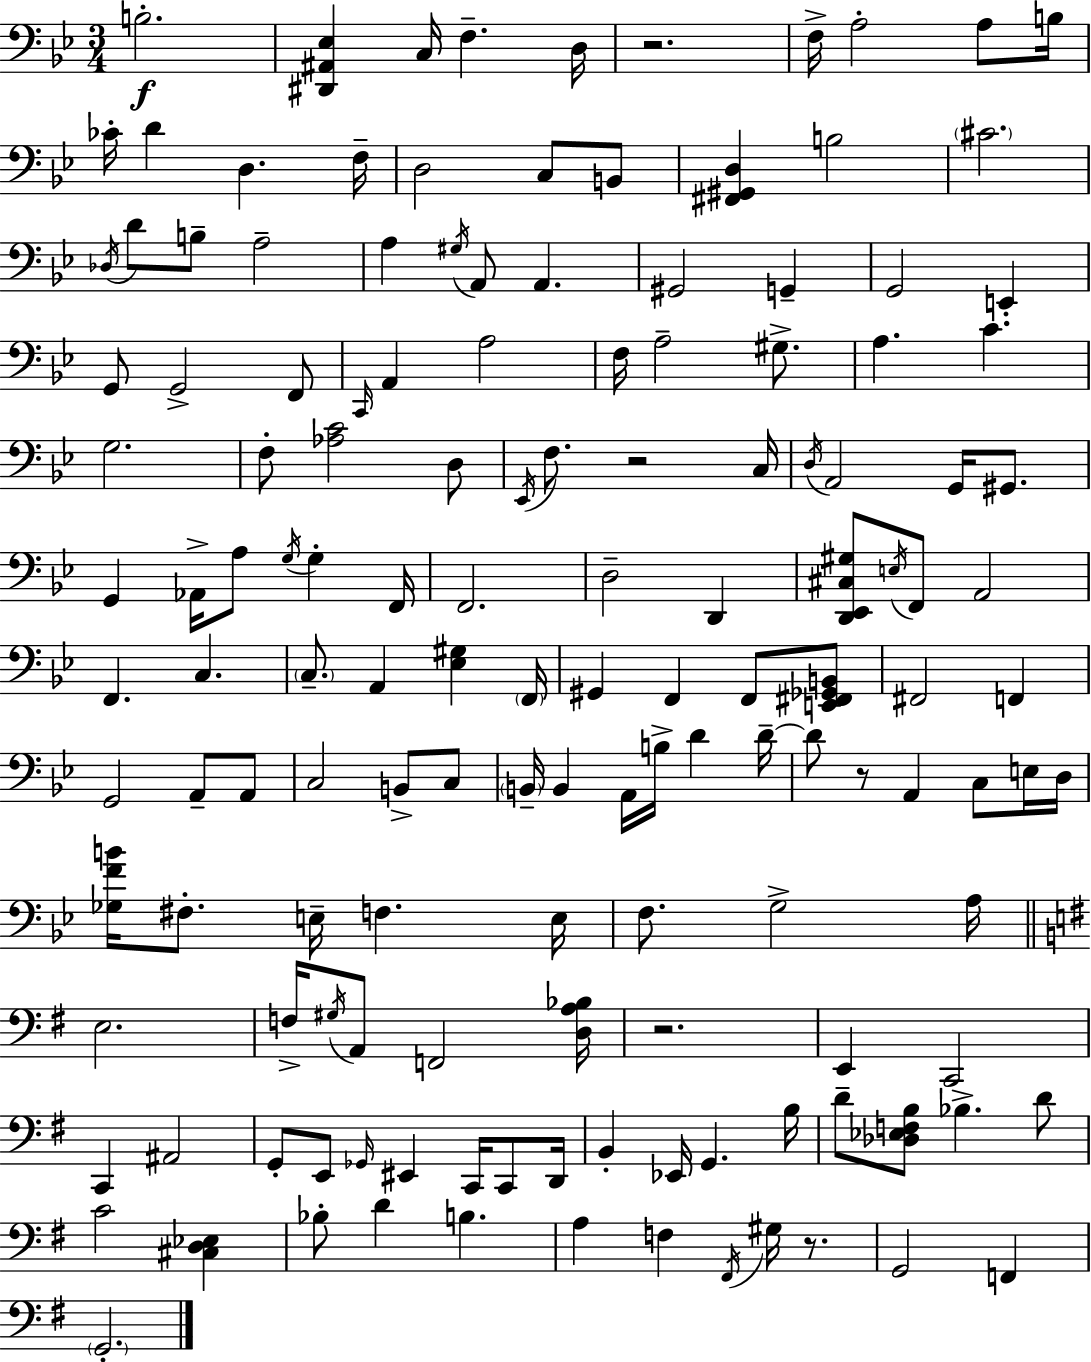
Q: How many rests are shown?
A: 5